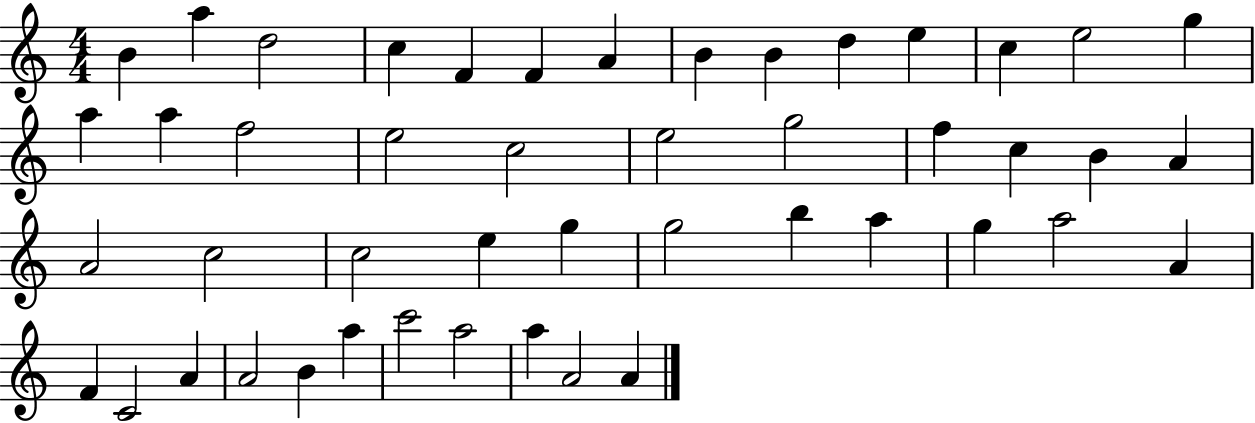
B4/q A5/q D5/h C5/q F4/q F4/q A4/q B4/q B4/q D5/q E5/q C5/q E5/h G5/q A5/q A5/q F5/h E5/h C5/h E5/h G5/h F5/q C5/q B4/q A4/q A4/h C5/h C5/h E5/q G5/q G5/h B5/q A5/q G5/q A5/h A4/q F4/q C4/h A4/q A4/h B4/q A5/q C6/h A5/h A5/q A4/h A4/q